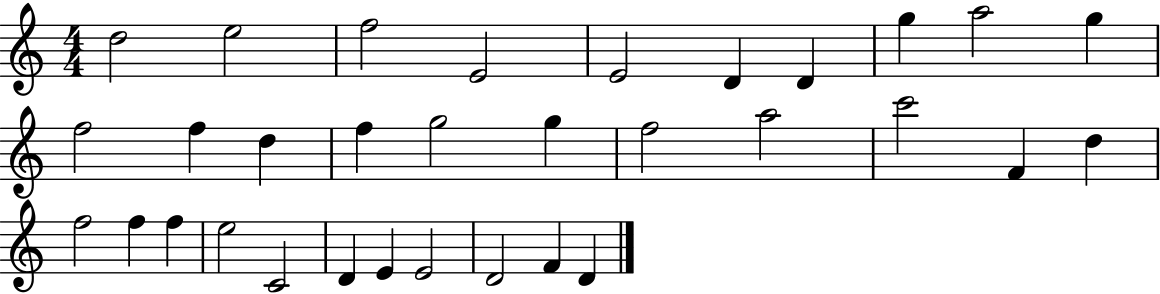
{
  \clef treble
  \numericTimeSignature
  \time 4/4
  \key c \major
  d''2 e''2 | f''2 e'2 | e'2 d'4 d'4 | g''4 a''2 g''4 | \break f''2 f''4 d''4 | f''4 g''2 g''4 | f''2 a''2 | c'''2 f'4 d''4 | \break f''2 f''4 f''4 | e''2 c'2 | d'4 e'4 e'2 | d'2 f'4 d'4 | \break \bar "|."
}